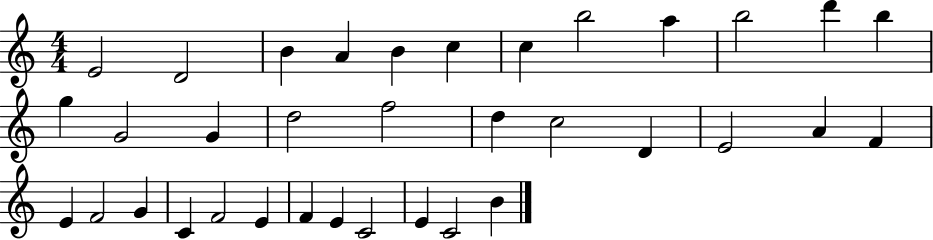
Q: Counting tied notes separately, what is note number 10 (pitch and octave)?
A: B5